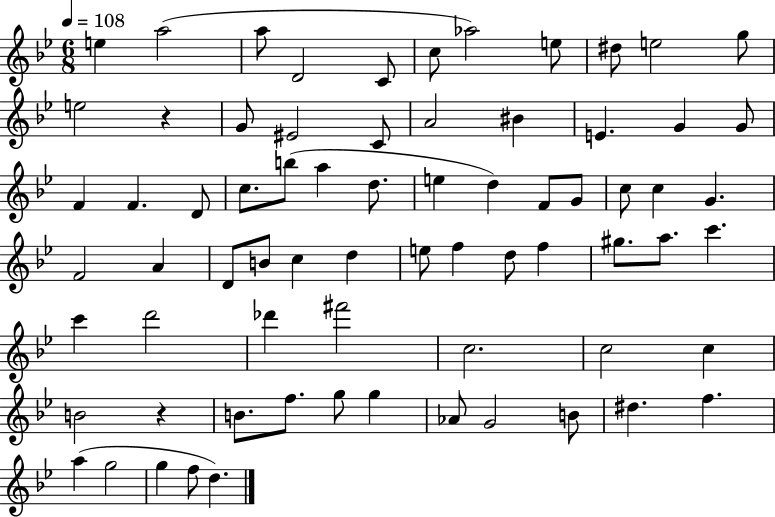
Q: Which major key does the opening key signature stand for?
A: Bb major